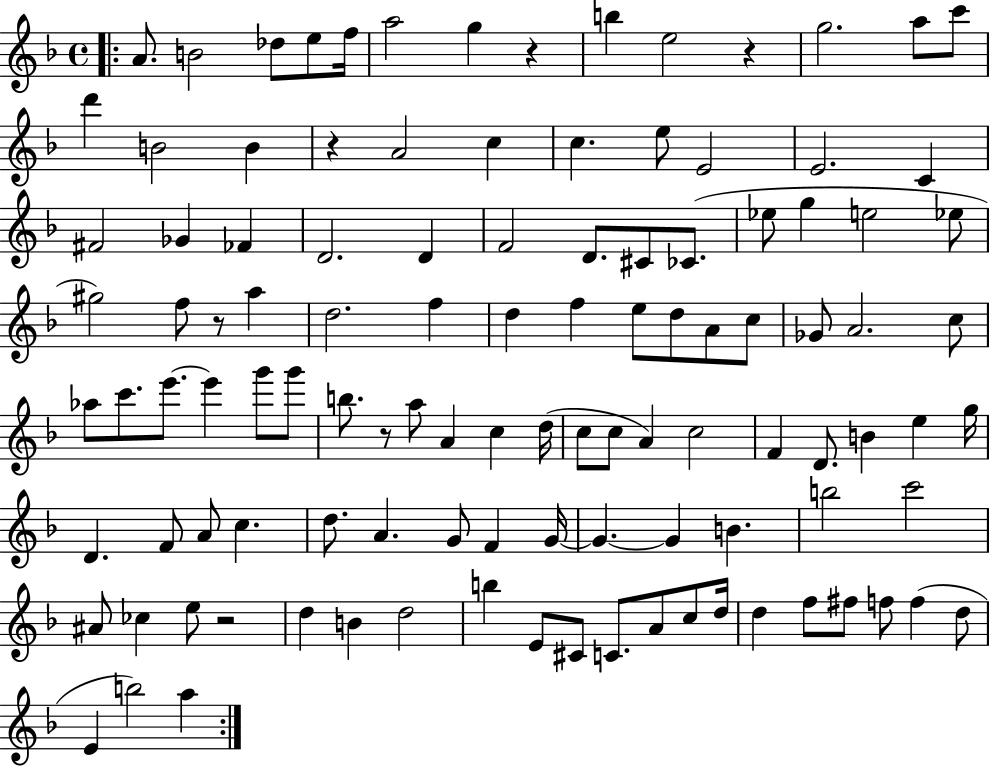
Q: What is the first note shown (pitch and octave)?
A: A4